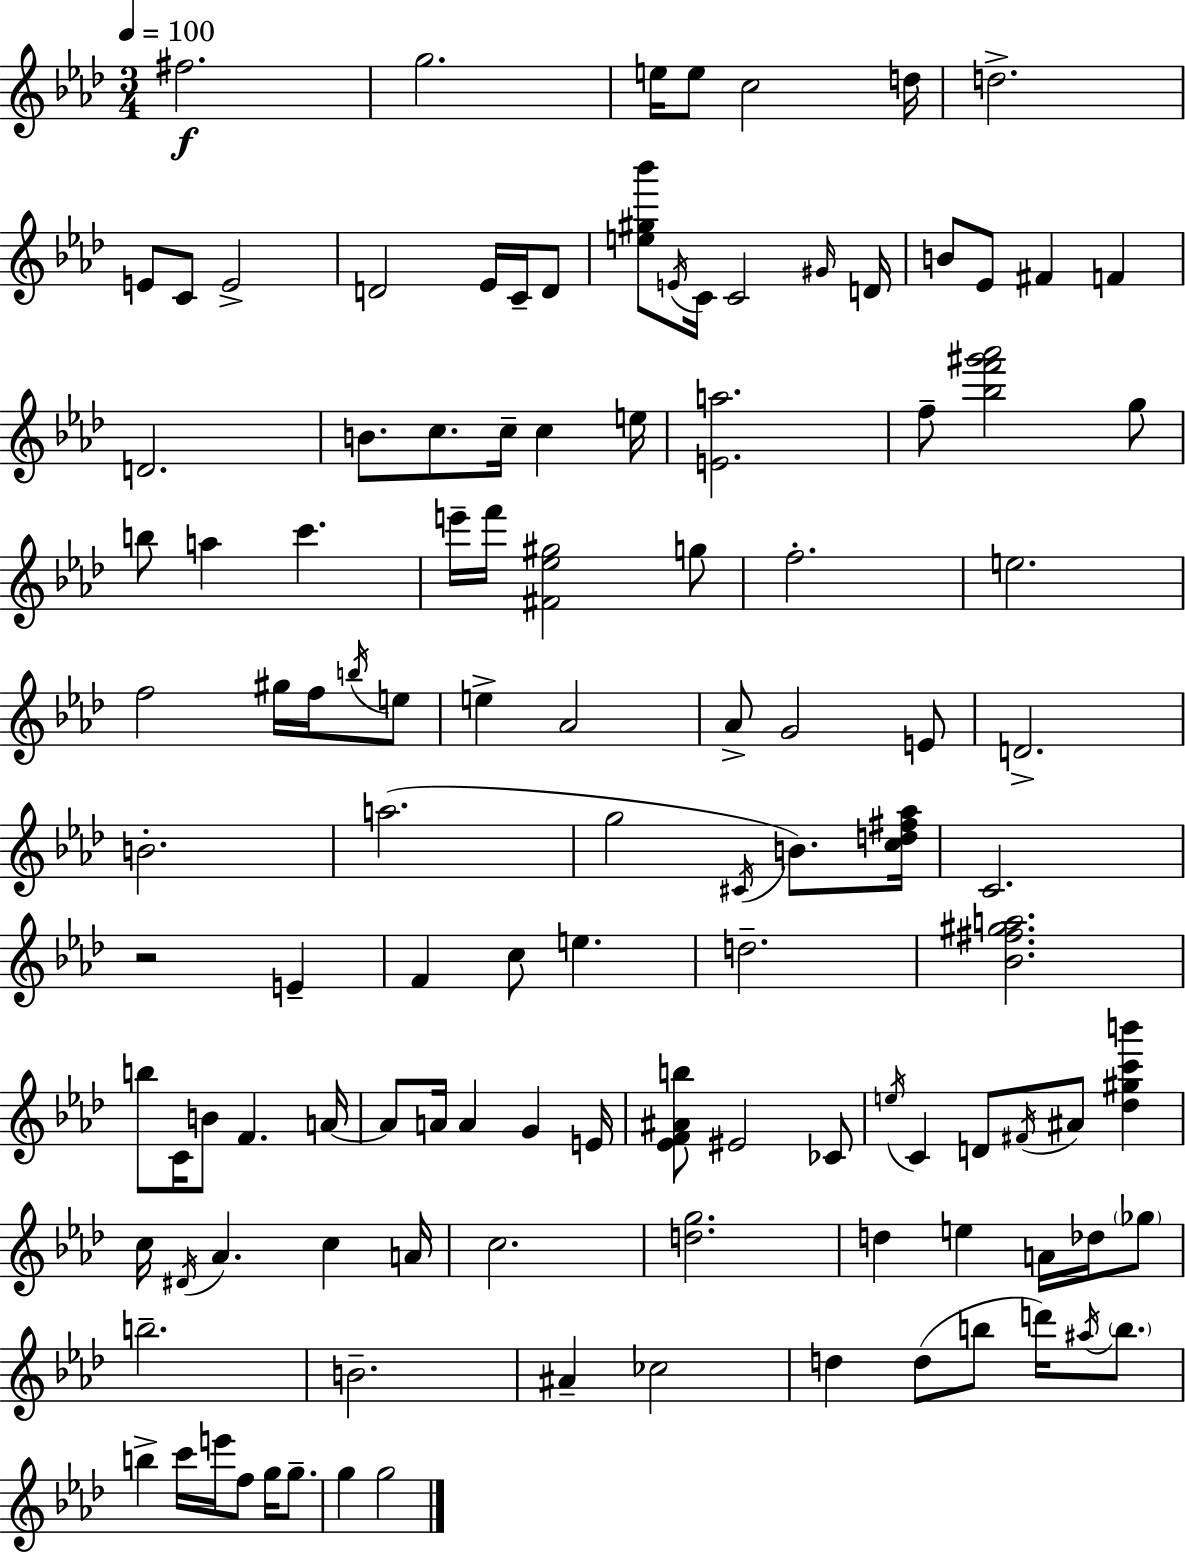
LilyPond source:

{
  \clef treble
  \numericTimeSignature
  \time 3/4
  \key aes \major
  \tempo 4 = 100
  fis''2.\f | g''2. | e''16 e''8 c''2 d''16 | d''2.-> | \break e'8 c'8 e'2-> | d'2 ees'16 c'16-- d'8 | <e'' gis'' bes'''>8 \acciaccatura { e'16 } c'16 c'2 \grace { gis'16 } d'16 | b'8 ees'8 fis'4 f'4 | \break d'2. | b'8. c''8. c''16-- c''4 e''16 | <e' a''>2. | f''8-- <bes'' f''' gis''' aes'''>2 g''8 | \break b''8 a''4 c'''4. | e'''16-- f'''16 <fis' ees'' gis''>2 g''8 | f''2.-. | e''2. | \break f''2 gis''16 f''16 \acciaccatura { b''16 } e''8 | e''4-> aes'2 | aes'8-> g'2 e'8 | d'2.-> | \break b'2.-. | a''2.( | g''2 \acciaccatura { cis'16 } b'8.) <c'' d'' fis'' aes''>16 | c'2. | \break r2 e'4-- | f'4 c''8 e''4. | d''2.-- | <bes' fis'' gis'' a''>2. | \break b''8 c'16 b'8 f'4. a'16~ | a'8 a'16 a'4 g'4 e'16 | <ees' f' ais' b''>8 eis'2 ces'8 | \acciaccatura { e''16 } c'4 d'8 \acciaccatura { fis'16 } ais'8 <des'' gis'' c''' b'''>4 | \break c''16 \acciaccatura { dis'16 } aes'4. c''4 a'16 | c''2. | <d'' g''>2. | d''4 e''4 a'16 des''16 \parenthesize ges''8 | \break b''2.-- | b'2.-- | ais'4-- ces''2 | d''4 d''8( b''8 d'''16) \acciaccatura { ais''16 } \parenthesize b''8. | \break b''4-> c'''16 e'''16 f''8 g''16 g''8.-- | g''4 g''2 | \bar "|."
}